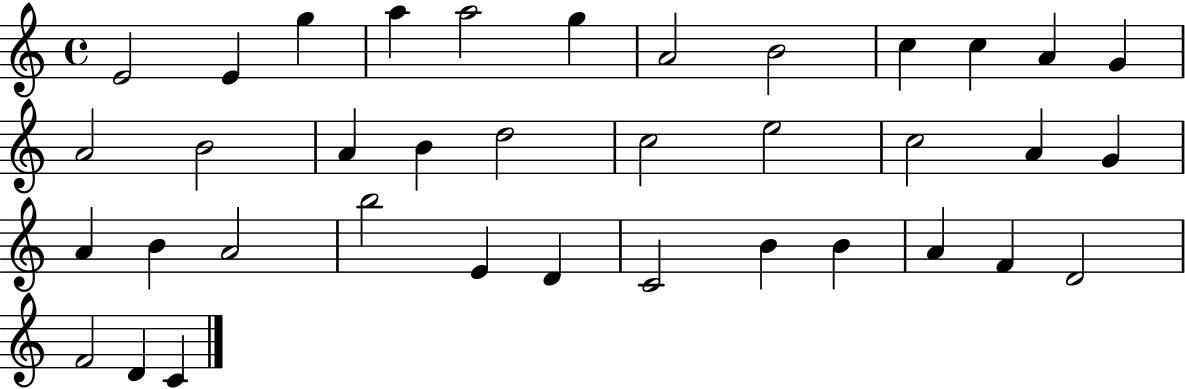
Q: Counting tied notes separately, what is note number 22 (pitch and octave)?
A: G4